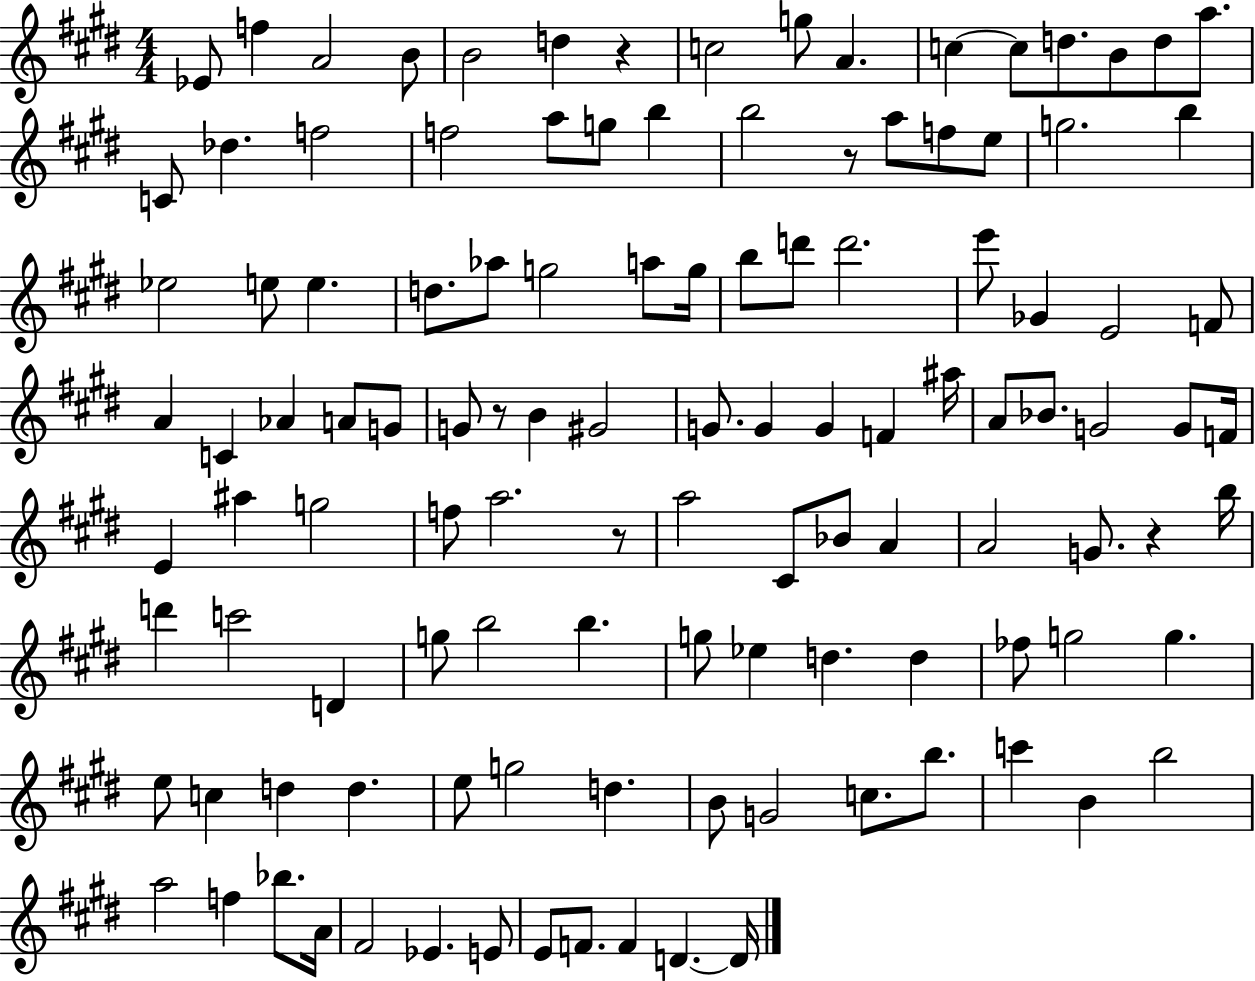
Eb4/e F5/q A4/h B4/e B4/h D5/q R/q C5/h G5/e A4/q. C5/q C5/e D5/e. B4/e D5/e A5/e. C4/e Db5/q. F5/h F5/h A5/e G5/e B5/q B5/h R/e A5/e F5/e E5/e G5/h. B5/q Eb5/h E5/e E5/q. D5/e. Ab5/e G5/h A5/e G5/s B5/e D6/e D6/h. E6/e Gb4/q E4/h F4/e A4/q C4/q Ab4/q A4/e G4/e G4/e R/e B4/q G#4/h G4/e. G4/q G4/q F4/q A#5/s A4/e Bb4/e. G4/h G4/e F4/s E4/q A#5/q G5/h F5/e A5/h. R/e A5/h C#4/e Bb4/e A4/q A4/h G4/e. R/q B5/s D6/q C6/h D4/q G5/e B5/h B5/q. G5/e Eb5/q D5/q. D5/q Fb5/e G5/h G5/q. E5/e C5/q D5/q D5/q. E5/e G5/h D5/q. B4/e G4/h C5/e. B5/e. C6/q B4/q B5/h A5/h F5/q Bb5/e. A4/s F#4/h Eb4/q. E4/e E4/e F4/e. F4/q D4/q. D4/s